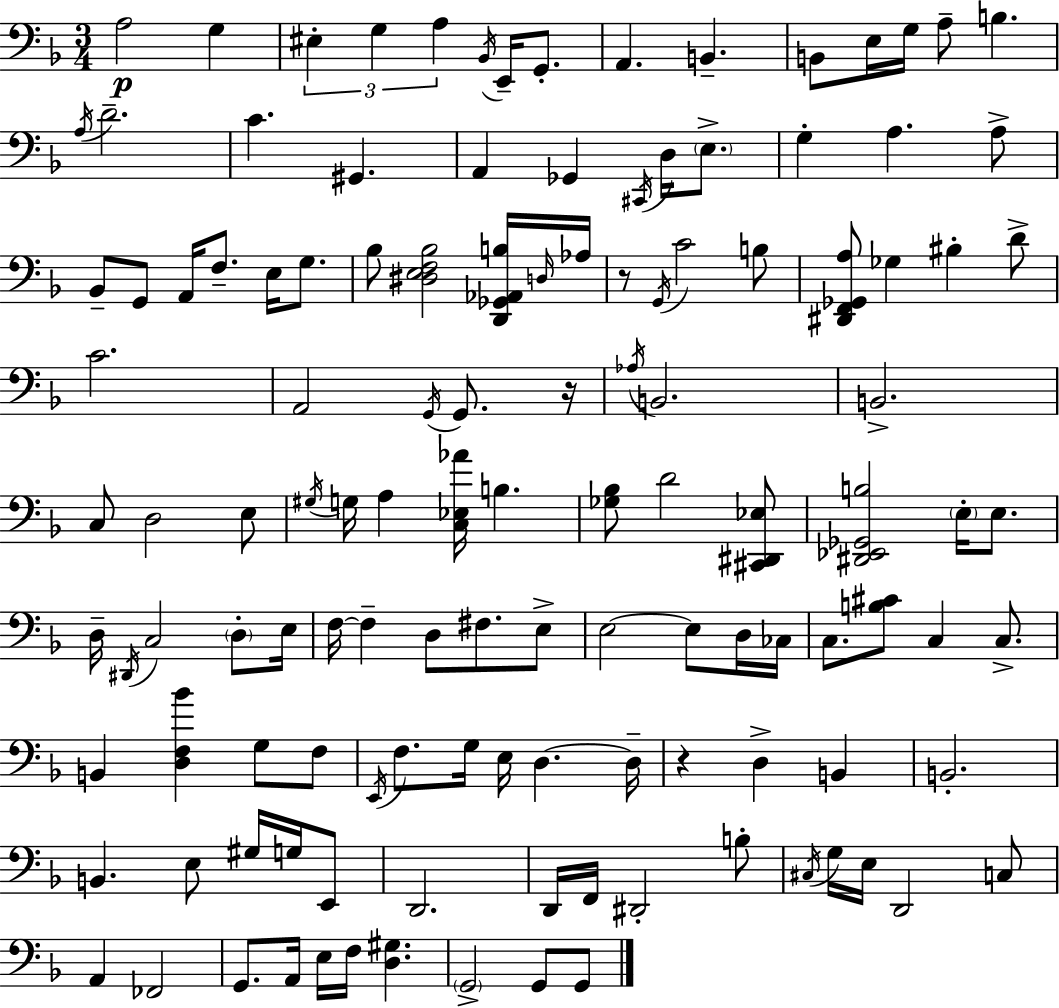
A3/h G3/q 3(E#3/q G3/q A3/q) {Bb2/s} E2/s G2/e. A2/q. B2/q. B2/e E3/s G3/s A3/e B3/q. {A3/s} D4/h. C4/q. G#2/q. A2/q Gb2/q {C#2/s} D3/s E3/e. G3/q A3/q. A3/e Bb2/e G2/e A2/s F3/e. E3/s G3/e. Bb3/e [D#3,E3,F3,Bb3]/h [D2,Gb2,Ab2,B3]/s {D3/s} Ab3/s R/e {G2/s} C4/h B3/e [D#2,F2,Gb2,A3]/e Gb3/q B#3/q D4/e C4/h. A2/h {G2/s} G2/e. R/s {Ab3/s} B2/h. B2/h. C3/e D3/h E3/e {G#3/s} G3/s A3/q [C3,Eb3,Ab4]/s B3/q. [Gb3,Bb3]/e D4/h [C#2,D#2,Eb3]/e [D#2,Eb2,Gb2,B3]/h E3/s E3/e. D3/s {D#2/s} C3/h D3/e E3/s F3/s F3/q D3/e F#3/e. E3/e E3/h E3/e D3/s Cb3/s C3/e. [B3,C#4]/e C3/q C3/e. B2/q [D3,F3,Bb4]/q G3/e F3/e {E2/s} F3/e. G3/s E3/s D3/q. D3/s R/q D3/q B2/q B2/h. B2/q. E3/e G#3/s G3/s E2/e D2/h. D2/s F2/s D#2/h B3/e {C#3/s} G3/s E3/s D2/h C3/e A2/q Fb2/h G2/e. A2/s E3/s F3/s [D3,G#3]/q. G2/h G2/e G2/e